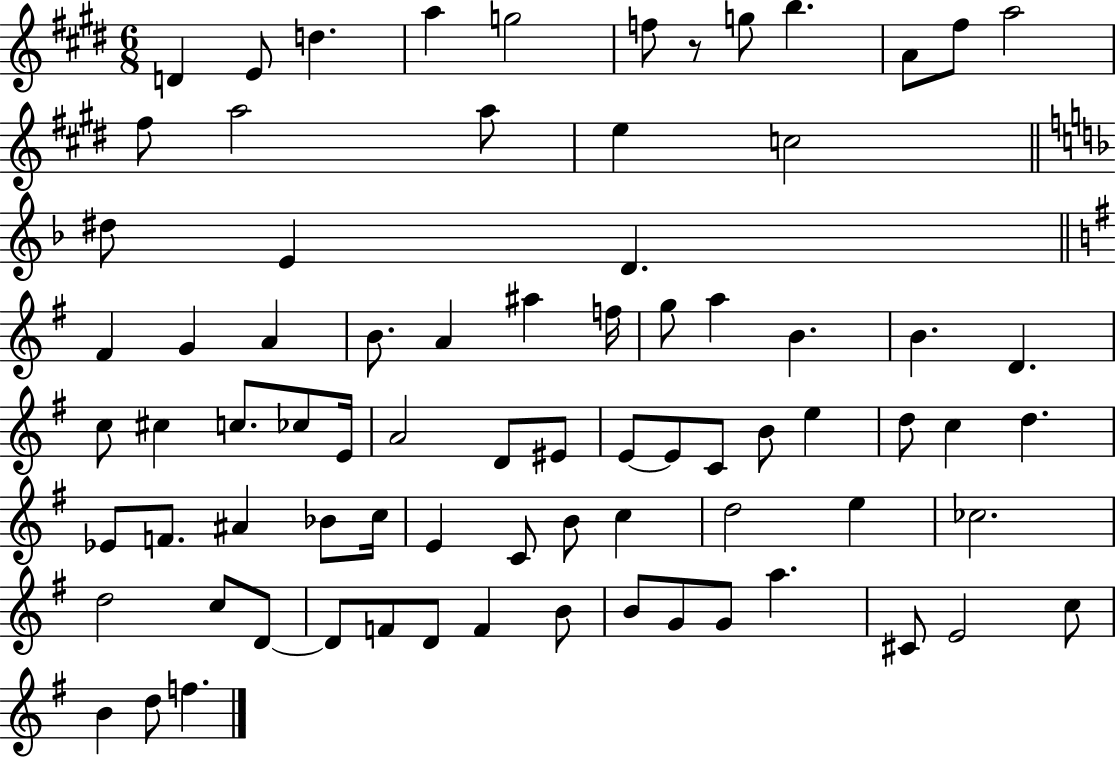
{
  \clef treble
  \numericTimeSignature
  \time 6/8
  \key e \major
  d'4 e'8 d''4. | a''4 g''2 | f''8 r8 g''8 b''4. | a'8 fis''8 a''2 | \break fis''8 a''2 a''8 | e''4 c''2 | \bar "||" \break \key f \major dis''8 e'4 d'4. | \bar "||" \break \key g \major fis'4 g'4 a'4 | b'8. a'4 ais''4 f''16 | g''8 a''4 b'4. | b'4. d'4. | \break c''8 cis''4 c''8. ces''8 e'16 | a'2 d'8 eis'8 | e'8~ e'8 c'8 b'8 e''4 | d''8 c''4 d''4. | \break ees'8 f'8. ais'4 bes'8 c''16 | e'4 c'8 b'8 c''4 | d''2 e''4 | ces''2. | \break d''2 c''8 d'8~ | d'8 f'8 d'8 f'4 b'8 | b'8 g'8 g'8 a''4. | cis'8 e'2 c''8 | \break b'4 d''8 f''4. | \bar "|."
}